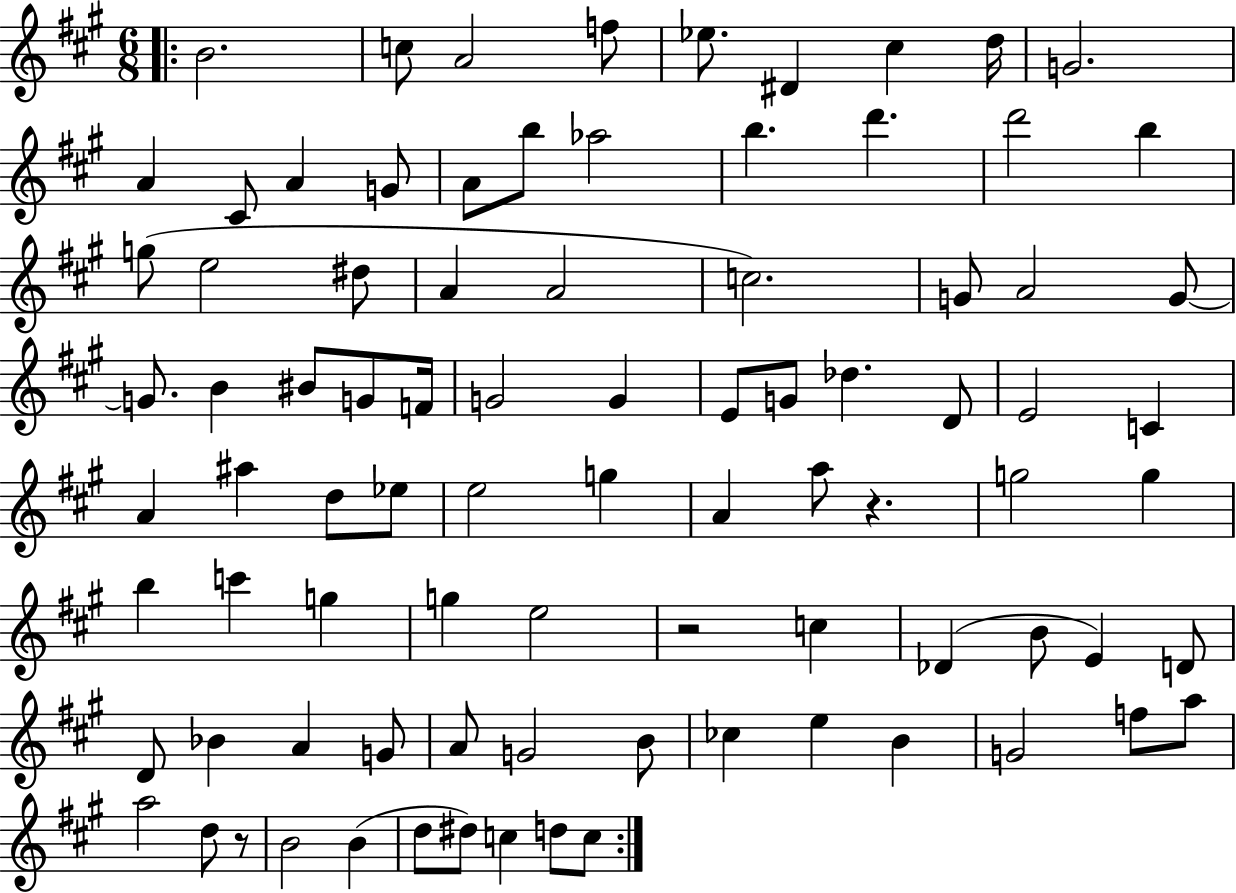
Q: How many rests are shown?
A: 3